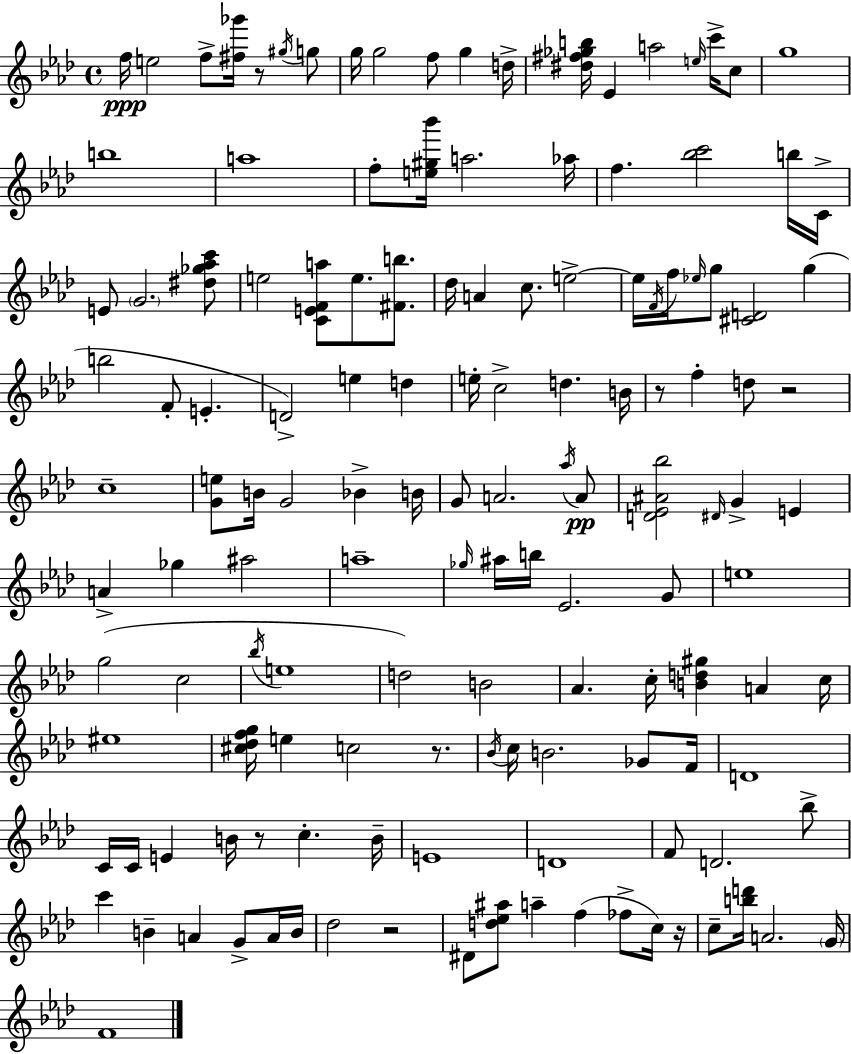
{
  \clef treble
  \time 4/4
  \defaultTimeSignature
  \key aes \major
  f''16\ppp e''2 f''8-> <fis'' ges'''>16 r8 \acciaccatura { gis''16 } g''8 | g''16 g''2 f''8 g''4 d''16-> | <dis'' fis'' ges'' b''>16 ees'4 a''2 \grace { e''16 } c'''16-> c''8 | g''1 | \break b''1 | a''1 | f''8-. <e'' gis'' bes'''>16 a''2. aes''16 | f''4. <bes'' c'''>2 b''16 c'16-> | \break e'8 \parenthesize g'2. <dis'' ges'' aes'' c'''>8 | e''2 <c' e' f' a''>8 e''8. <fis' b''>8. | des''16 a'4 c''8. e''2->~ | e''16 \acciaccatura { f'16 } f''16 \grace { ees''16 } g''8 <cis' d'>2 g''4( | \break b''2 f'8-. e'4.-. | d'2->) e''4 d''4 | e''16-. c''2-> d''4. b'16 | r8 f''4-. d''8 r2 | \break c''1-- | <g' e''>8 b'16 g'2 bes'4-> b'16 | g'8 a'2. \acciaccatura { aes''16 }\pp a'8 | <d' ees' ais' bes''>2 \grace { dis'16 } g'4-> e'4 | \break a'4-> ges''4 ais''2 | a''1-- | \grace { ges''16 } ais''16 b''16 ees'2. g'8 | e''1 | \break g''2( c''2 | \acciaccatura { bes''16 } e''1 | d''2) b'2 | aes'4. c''16-. <b' d'' gis''>4 a'4 c''16 | \break eis''1 | <cis'' des'' f'' g''>16 e''4 c''2 r8. | \acciaccatura { bes'16 } c''16 b'2. ges'8 f'16 | d'1 | \break c'16 c'16 e'4 b'16 r8 c''4.-. b'16-- | e'1 | d'1 | f'8 d'2. bes''8-> | \break c'''4 b'4-- a'4 g'8-> a'16 b'16 | des''2 r2 | dis'8 <d'' ees'' ais''>8 a''4-- f''4( fes''8-> c''16) r16 | c''8-- <b'' d'''>16 a'2. \parenthesize g'16 | \break f'1 | \bar "|."
}